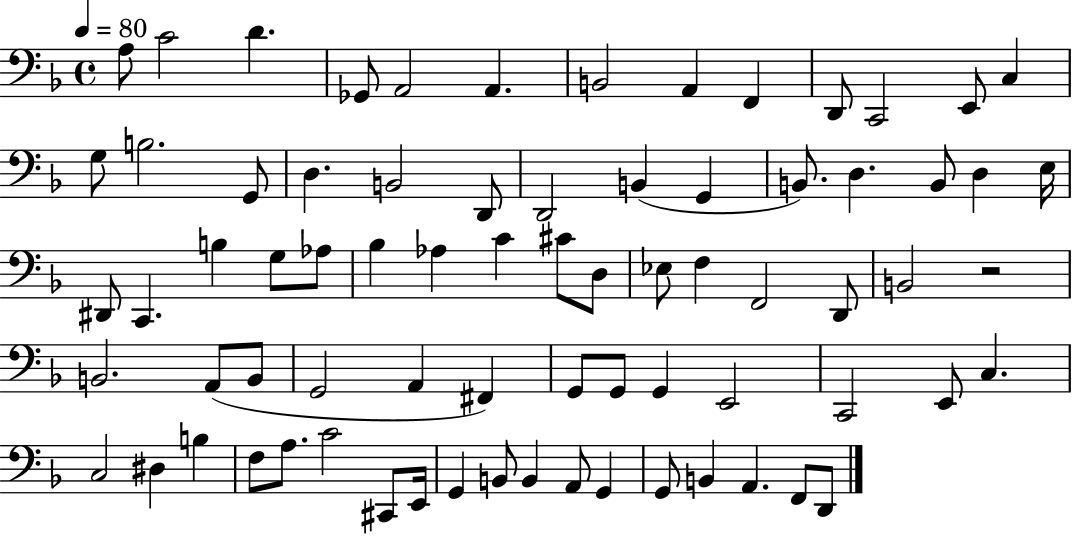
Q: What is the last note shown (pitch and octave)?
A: D2